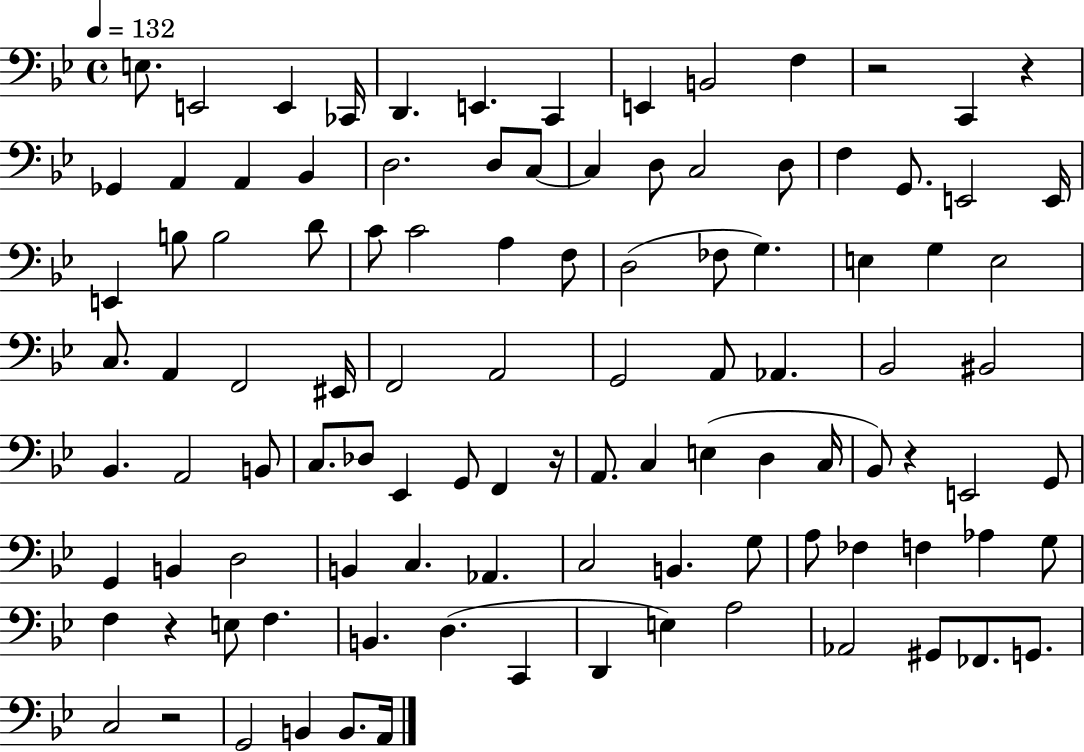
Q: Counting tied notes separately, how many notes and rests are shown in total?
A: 105